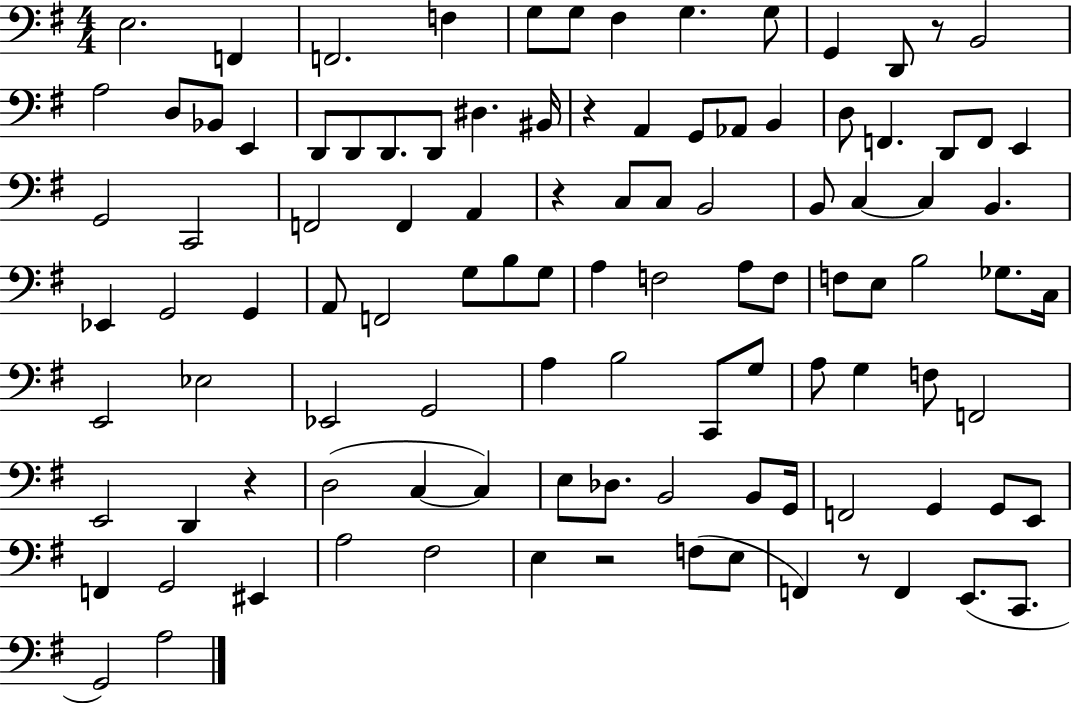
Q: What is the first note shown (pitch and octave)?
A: E3